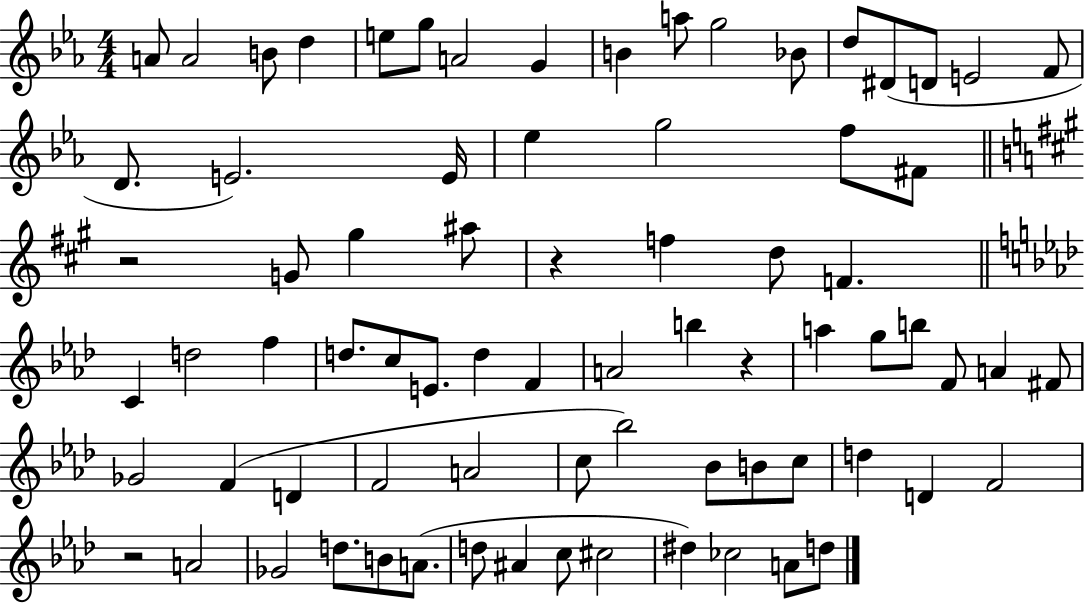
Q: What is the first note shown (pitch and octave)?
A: A4